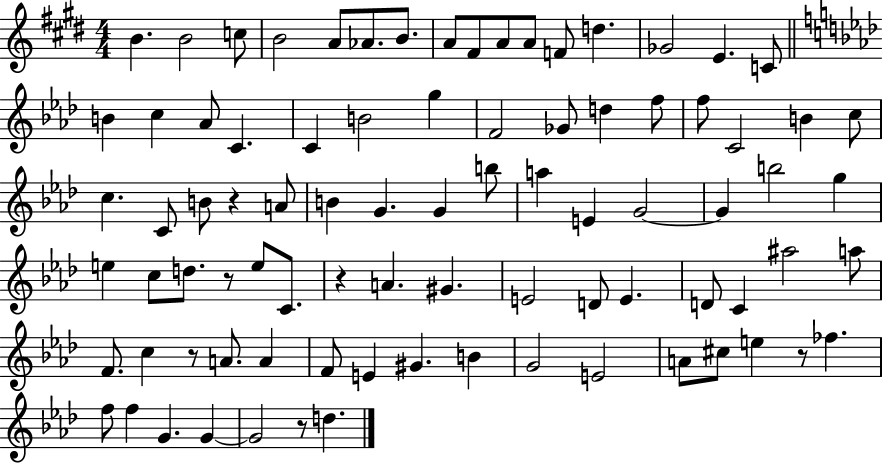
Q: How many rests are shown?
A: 6